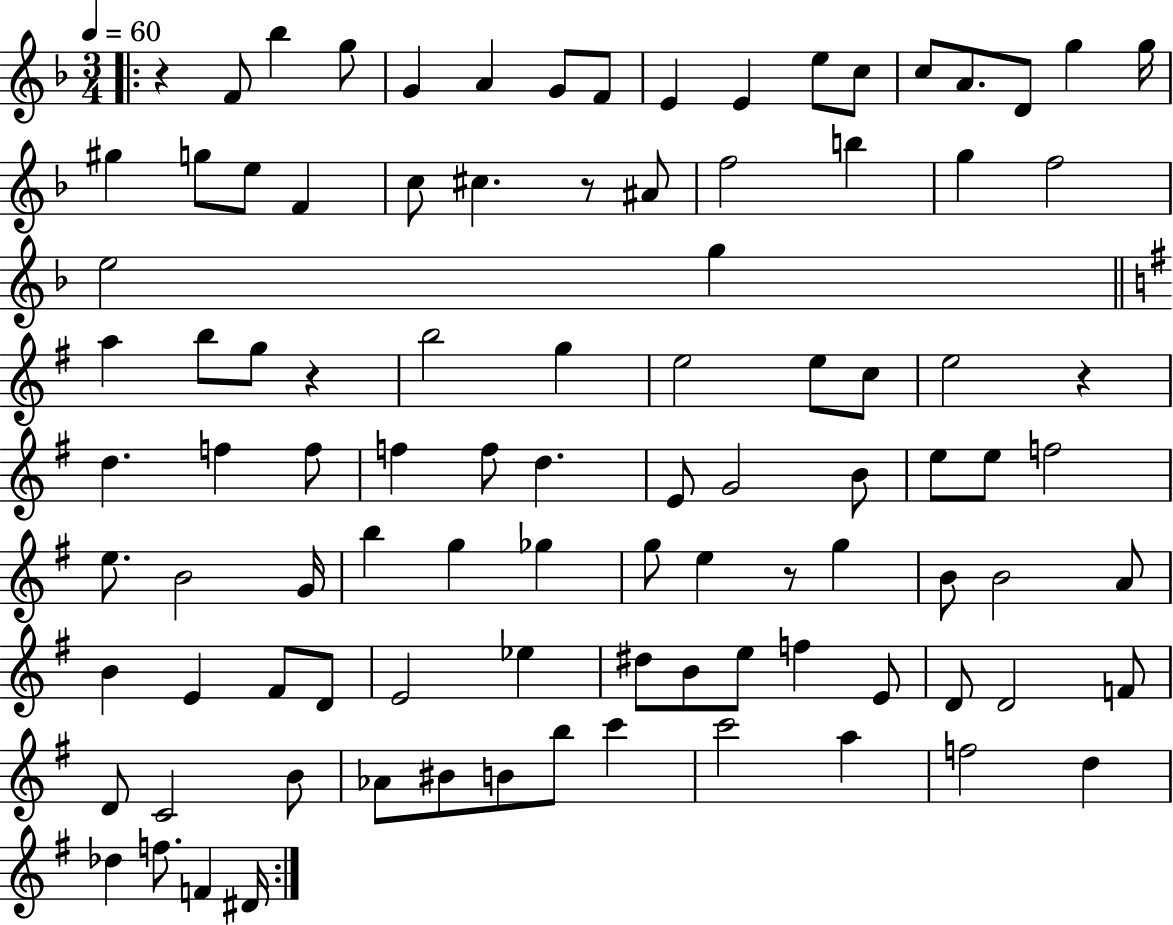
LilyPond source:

{
  \clef treble
  \numericTimeSignature
  \time 3/4
  \key f \major
  \tempo 4 = 60
  \repeat volta 2 { \bar ".|:" r4 f'8 bes''4 g''8 | g'4 a'4 g'8 f'8 | e'4 e'4 e''8 c''8 | c''8 a'8. d'8 g''4 g''16 | \break gis''4 g''8 e''8 f'4 | c''8 cis''4. r8 ais'8 | f''2 b''4 | g''4 f''2 | \break e''2 g''4 | \bar "||" \break \key e \minor a''4 b''8 g''8 r4 | b''2 g''4 | e''2 e''8 c''8 | e''2 r4 | \break d''4. f''4 f''8 | f''4 f''8 d''4. | e'8 g'2 b'8 | e''8 e''8 f''2 | \break e''8. b'2 g'16 | b''4 g''4 ges''4 | g''8 e''4 r8 g''4 | b'8 b'2 a'8 | \break b'4 e'4 fis'8 d'8 | e'2 ees''4 | dis''8 b'8 e''8 f''4 e'8 | d'8 d'2 f'8 | \break d'8 c'2 b'8 | aes'8 bis'8 b'8 b''8 c'''4 | c'''2 a''4 | f''2 d''4 | \break des''4 f''8. f'4 dis'16 | }
}